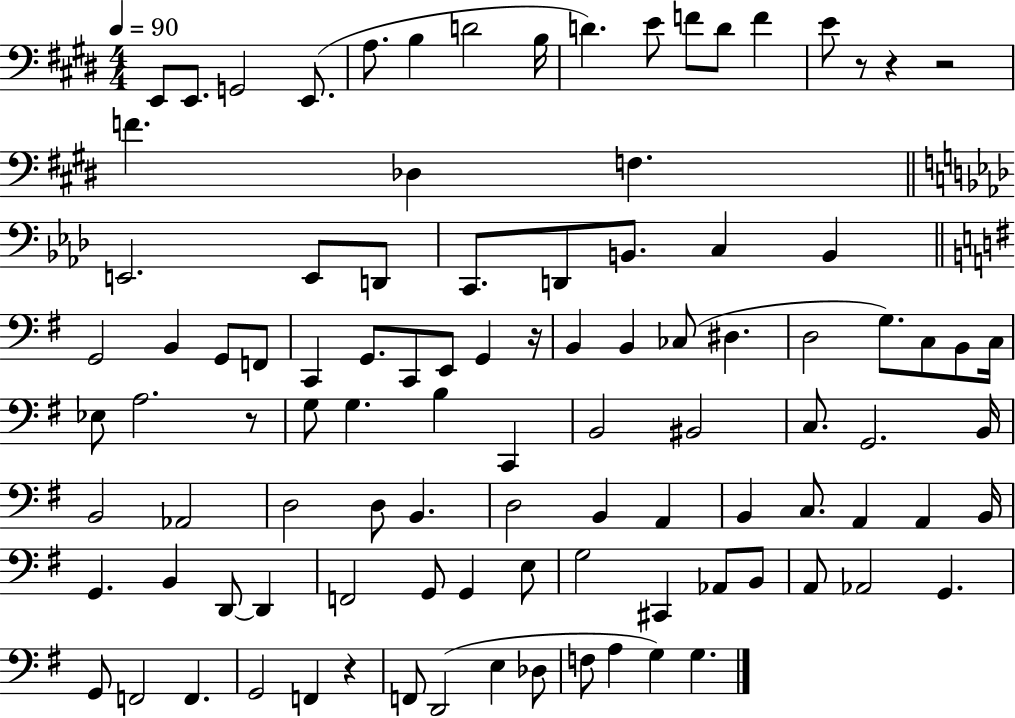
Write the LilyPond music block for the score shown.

{
  \clef bass
  \numericTimeSignature
  \time 4/4
  \key e \major
  \tempo 4 = 90
  e,8 e,8. g,2 e,8.( | a8. b4 d'2 b16 | d'4.) e'8 f'8 d'8 f'4 | e'8 r8 r4 r2 | \break f'4. des4 f4. | \bar "||" \break \key f \minor e,2. e,8 d,8 | c,8. d,8 b,8. c4 b,4 | \bar "||" \break \key g \major g,2 b,4 g,8 f,8 | c,4 g,8. c,8 e,8 g,4 r16 | b,4 b,4 ces8( dis4. | d2 g8.) c8 b,8 c16 | \break ees8 a2. r8 | g8 g4. b4 c,4 | b,2 bis,2 | c8. g,2. b,16 | \break b,2 aes,2 | d2 d8 b,4. | d2 b,4 a,4 | b,4 c8. a,4 a,4 b,16 | \break g,4. b,4 d,8~ d,4 | f,2 g,8 g,4 e8 | g2 cis,4 aes,8 b,8 | a,8 aes,2 g,4. | \break g,8 f,2 f,4. | g,2 f,4 r4 | f,8 d,2( e4 des8 | f8 a4 g4) g4. | \break \bar "|."
}